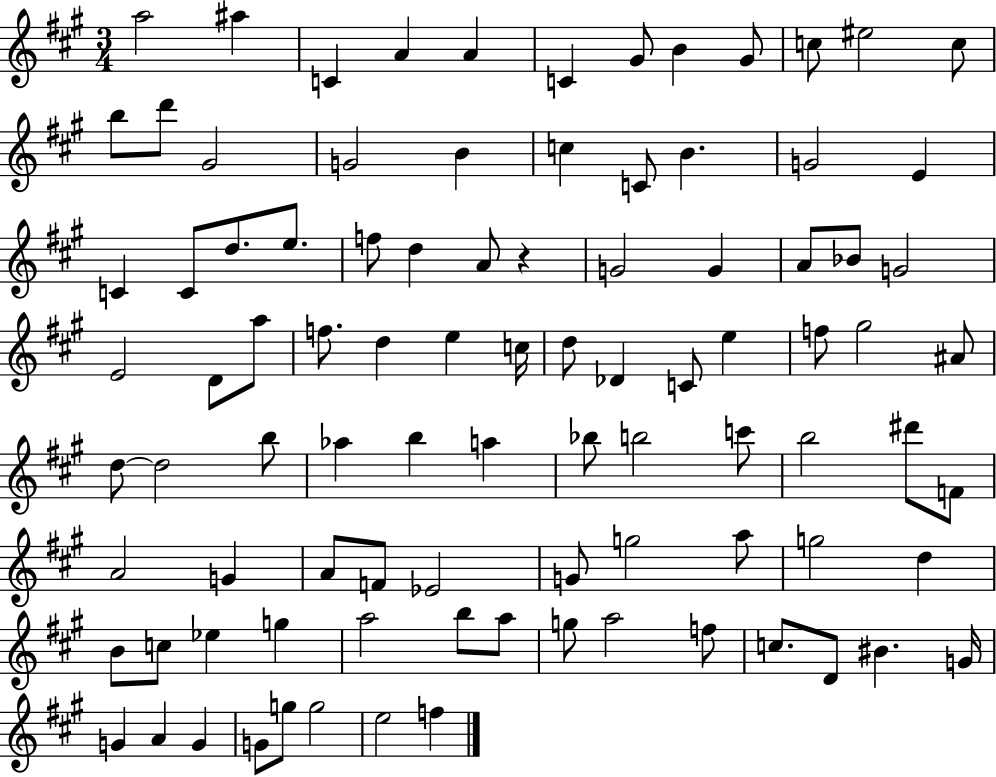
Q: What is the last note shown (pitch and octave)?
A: F5